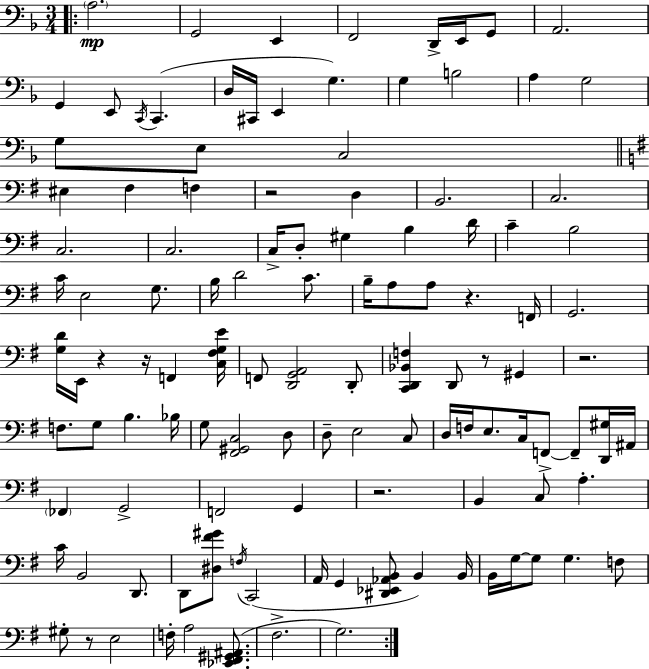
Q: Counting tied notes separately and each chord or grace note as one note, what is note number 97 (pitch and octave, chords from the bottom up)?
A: B2